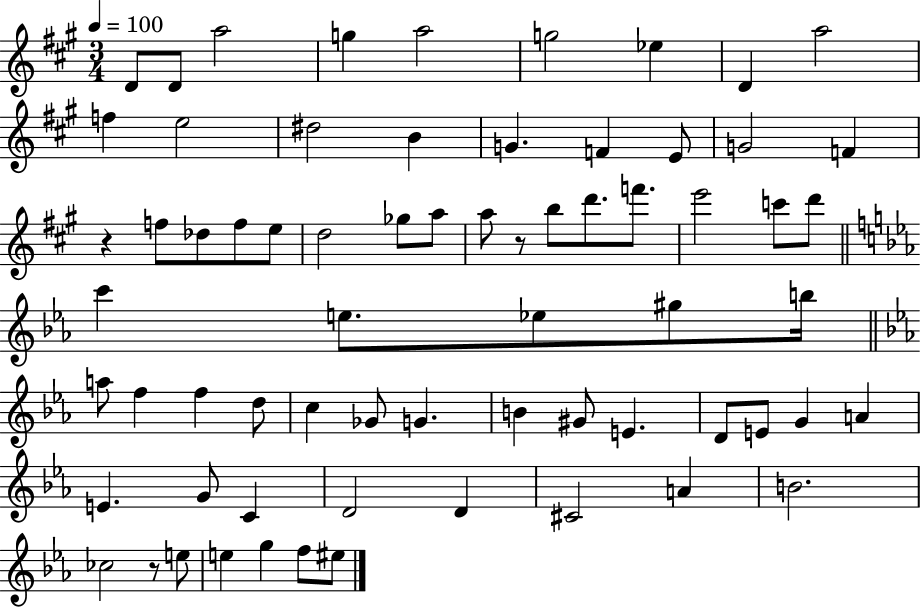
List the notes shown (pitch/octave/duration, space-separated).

D4/e D4/e A5/h G5/q A5/h G5/h Eb5/q D4/q A5/h F5/q E5/h D#5/h B4/q G4/q. F4/q E4/e G4/h F4/q R/q F5/e Db5/e F5/e E5/e D5/h Gb5/e A5/e A5/e R/e B5/e D6/e. F6/e. E6/h C6/e D6/e C6/q E5/e. Eb5/e G#5/e B5/s A5/e F5/q F5/q D5/e C5/q Gb4/e G4/q. B4/q G#4/e E4/q. D4/e E4/e G4/q A4/q E4/q. G4/e C4/q D4/h D4/q C#4/h A4/q B4/h. Cb5/h R/e E5/e E5/q G5/q F5/e E#5/e